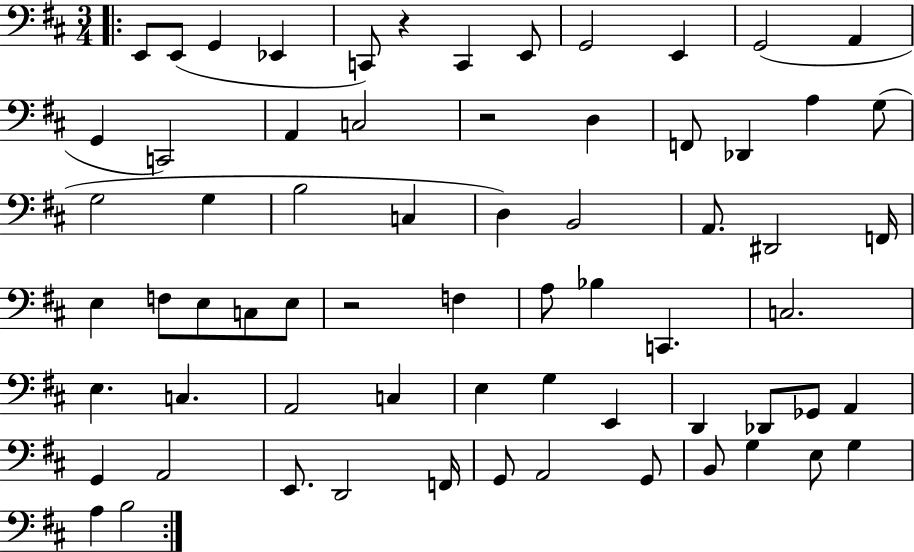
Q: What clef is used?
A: bass